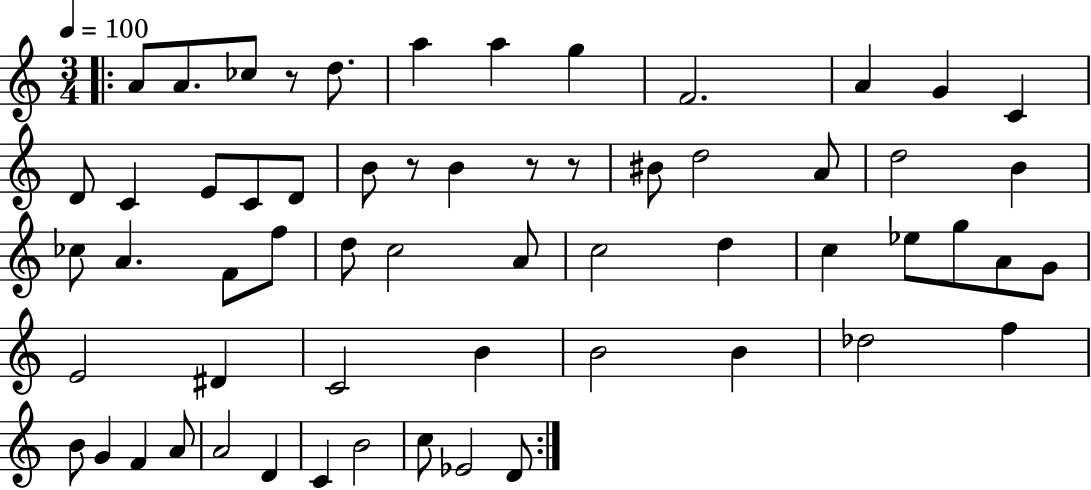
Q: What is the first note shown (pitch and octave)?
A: A4